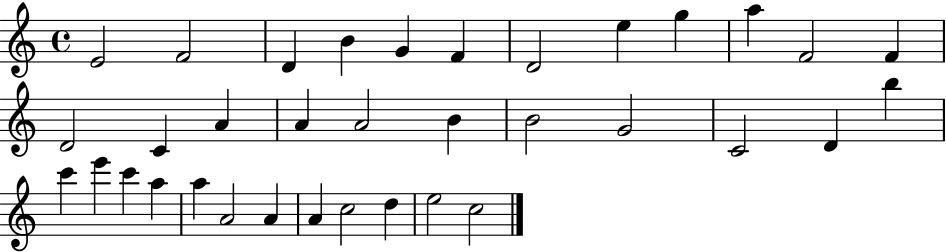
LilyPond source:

{
  \clef treble
  \time 4/4
  \defaultTimeSignature
  \key c \major
  e'2 f'2 | d'4 b'4 g'4 f'4 | d'2 e''4 g''4 | a''4 f'2 f'4 | \break d'2 c'4 a'4 | a'4 a'2 b'4 | b'2 g'2 | c'2 d'4 b''4 | \break c'''4 e'''4 c'''4 a''4 | a''4 a'2 a'4 | a'4 c''2 d''4 | e''2 c''2 | \break \bar "|."
}